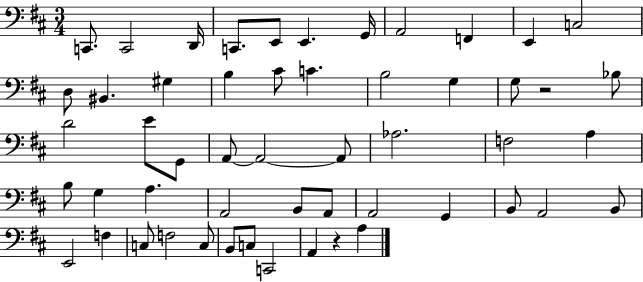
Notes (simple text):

C2/e. C2/h D2/s C2/e. E2/e E2/q. G2/s A2/h F2/q E2/q C3/h D3/e B#2/q. G#3/q B3/q C#4/e C4/q. B3/h G3/q G3/e R/h Bb3/e D4/h E4/e G2/e A2/e A2/h A2/e Ab3/h. F3/h A3/q B3/e G3/q A3/q. A2/h B2/e A2/e A2/h G2/q B2/e A2/h B2/e E2/h F3/q C3/e F3/h C3/e B2/e C3/e C2/h A2/q R/q A3/q